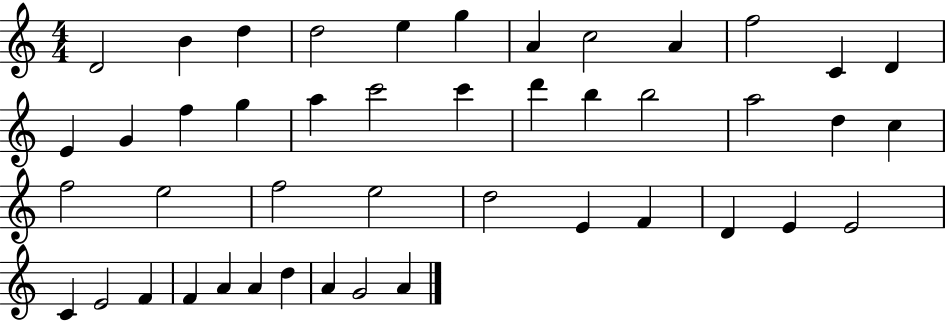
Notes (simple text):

D4/h B4/q D5/q D5/h E5/q G5/q A4/q C5/h A4/q F5/h C4/q D4/q E4/q G4/q F5/q G5/q A5/q C6/h C6/q D6/q B5/q B5/h A5/h D5/q C5/q F5/h E5/h F5/h E5/h D5/h E4/q F4/q D4/q E4/q E4/h C4/q E4/h F4/q F4/q A4/q A4/q D5/q A4/q G4/h A4/q